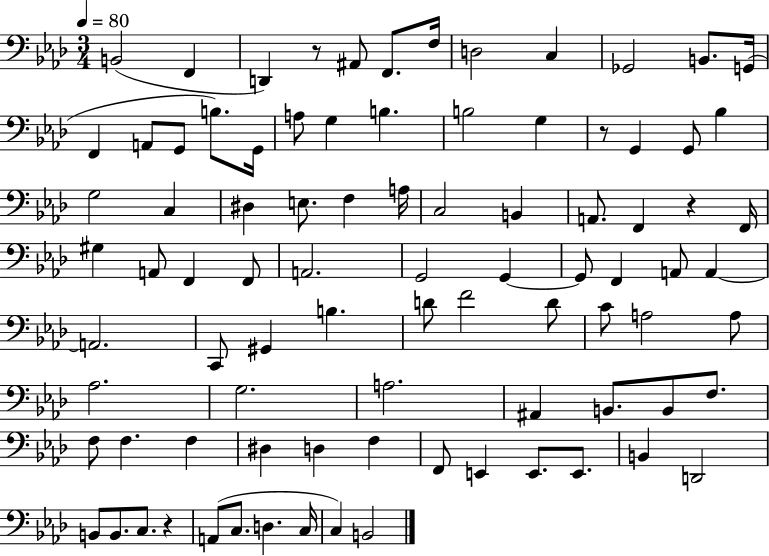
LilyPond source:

{
  \clef bass
  \numericTimeSignature
  \time 3/4
  \key aes \major
  \tempo 4 = 80
  b,2( f,4 | d,4) r8 ais,8 f,8. f16 | d2 c4 | ges,2 b,8. g,16( | \break f,4 a,8 g,8 b8.) g,16 | a8 g4 b4. | b2 g4 | r8 g,4 g,8 bes4 | \break g2 c4 | dis4 e8. f4 a16 | c2 b,4 | a,8. f,4 r4 f,16 | \break gis4 a,8 f,4 f,8 | a,2. | g,2 g,4~ | g,8 f,4 a,8 a,4~ | \break a,2. | c,8 gis,4 b4. | d'8 f'2 d'8 | c'8 a2 a8 | \break aes2. | g2. | a2. | ais,4 b,8. b,8 f8. | \break f8 f4. f4 | dis4 d4 f4 | f,8 e,4 e,8. e,8. | b,4 d,2 | \break b,8 b,8. c8. r4 | a,8( c8. d4. c16 | c4) b,2 | \bar "|."
}